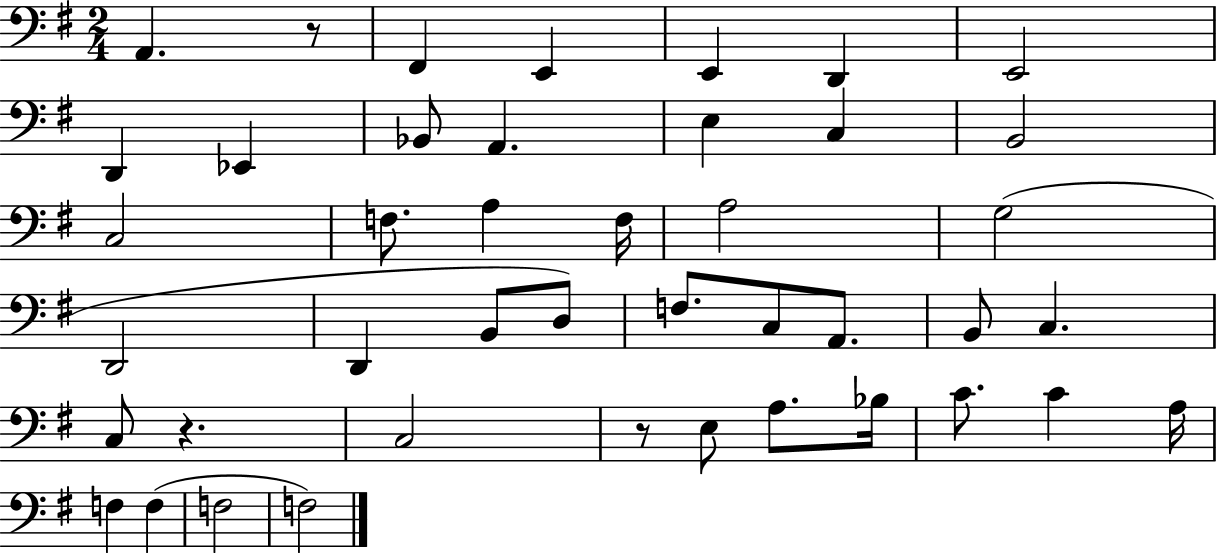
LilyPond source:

{
  \clef bass
  \numericTimeSignature
  \time 2/4
  \key g \major
  a,4. r8 | fis,4 e,4 | e,4 d,4 | e,2 | \break d,4 ees,4 | bes,8 a,4. | e4 c4 | b,2 | \break c2 | f8. a4 f16 | a2 | g2( | \break d,2 | d,4 b,8 d8) | f8. c8 a,8. | b,8 c4. | \break c8 r4. | c2 | r8 e8 a8. bes16 | c'8. c'4 a16 | \break f4 f4( | f2 | f2) | \bar "|."
}